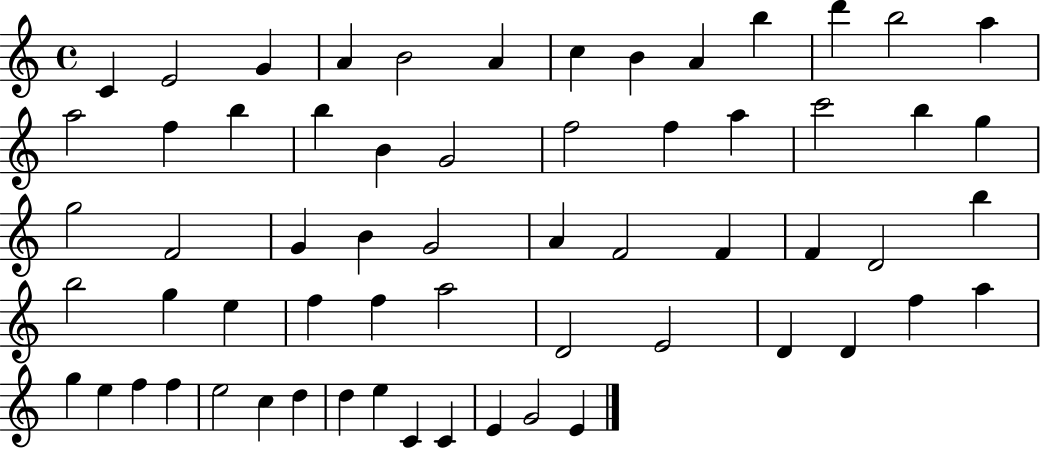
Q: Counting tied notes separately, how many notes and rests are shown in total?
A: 62